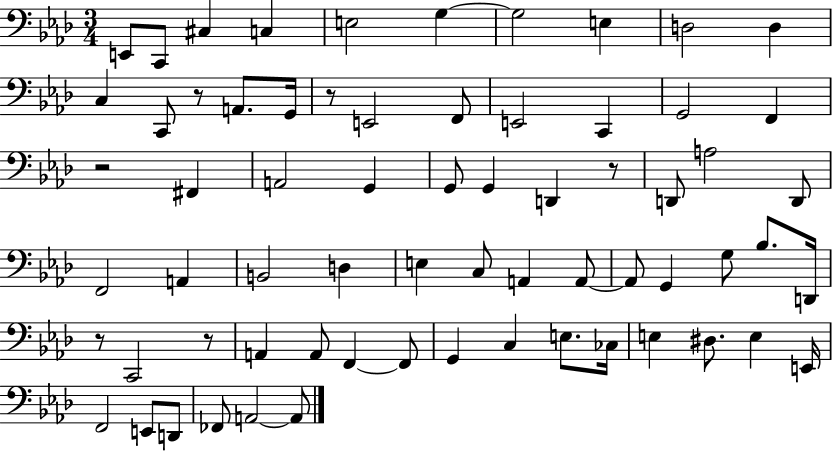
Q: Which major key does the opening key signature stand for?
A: Ab major